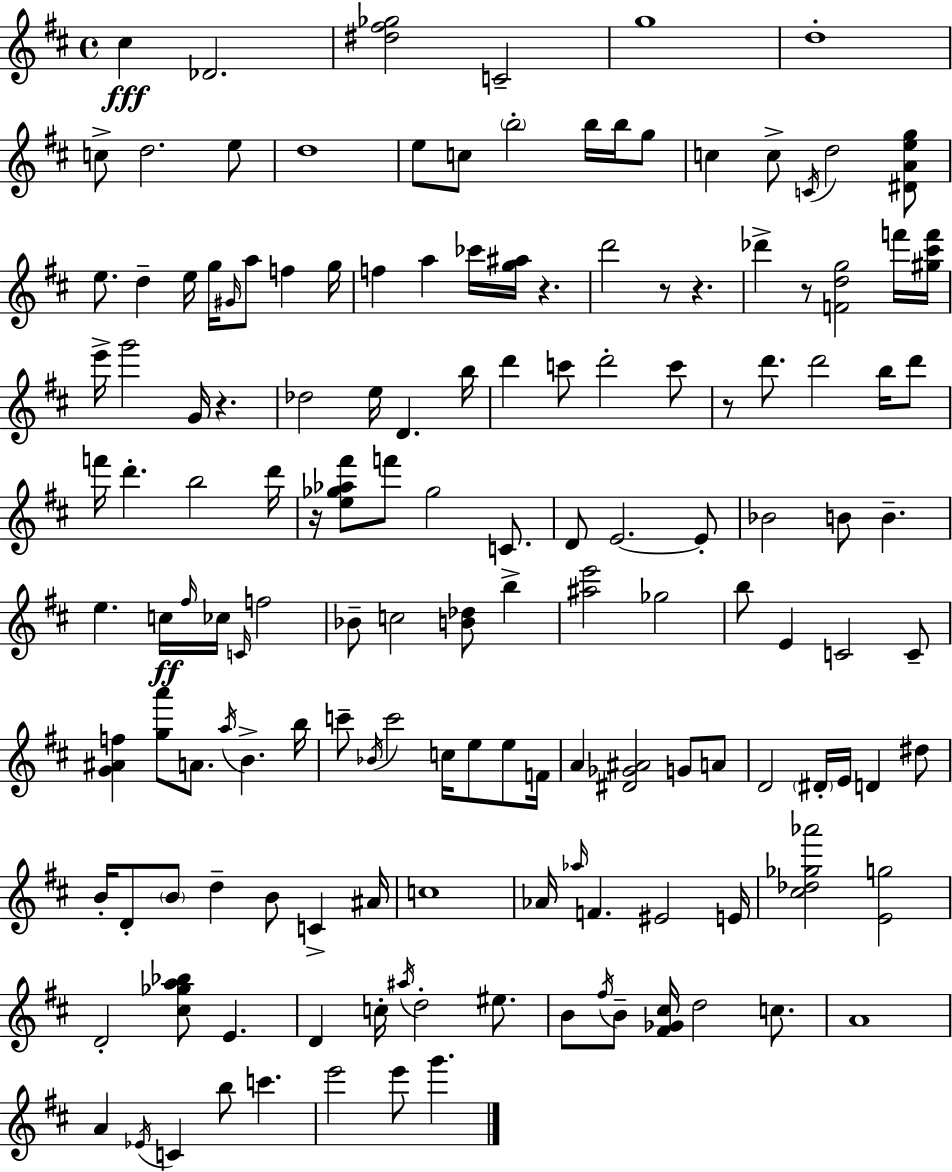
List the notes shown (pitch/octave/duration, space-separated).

C#5/q Db4/h. [D#5,F#5,Gb5]/h C4/h G5/w D5/w C5/e D5/h. E5/e D5/w E5/e C5/e B5/h B5/s B5/s G5/e C5/q C5/e {C4/s} D5/h [D#4,A4,E5,G5]/e E5/e. D5/q E5/s G5/s {G#4/s} A5/e F5/q G5/s F5/q A5/q Cb6/s [G5,A#5]/s R/q. D6/h R/e R/q. Db6/q R/e [F4,D5,G5]/h F6/s [G#5,C#6,F6]/s E6/s G6/h G4/s R/q. Db5/h E5/s D4/q. B5/s D6/q C6/e D6/h C6/e R/e D6/e. D6/h B5/s D6/e F6/s D6/q. B5/h D6/s R/s [E5,Gb5,Ab5,F#6]/e F6/e Gb5/h C4/e. D4/e E4/h. E4/e Bb4/h B4/e B4/q. E5/q. C5/s {F#5/s} Cb5/s {C4/s} F5/h Bb4/e C5/h [B4,Db5]/e B5/q [A#5,E6]/h Gb5/h B5/e E4/q C4/h C4/e [G4,A#4,F5]/q [G5,A6]/e A4/e. {A5/s} B4/q. B5/s C6/e {Bb4/s} C6/h C5/s E5/e E5/e F4/s A4/q [D#4,Gb4,A#4]/h G4/e A4/e D4/h D#4/s E4/s D4/q D#5/e B4/s D4/e B4/e D5/q B4/e C4/q A#4/s C5/w Ab4/s {Ab5/s} F4/q. E#4/h E4/s [C#5,Db5,Gb5,Ab6]/h [E4,G5]/h D4/h [C#5,Gb5,A5,Bb5]/e E4/q. D4/q C5/s {A#5/s} D5/h E#5/e. B4/e {F#5/s} B4/e [F#4,Gb4,C#5]/s D5/h C5/e. A4/w A4/q {Eb4/s} C4/q B5/e C6/q. E6/h E6/e G6/q.